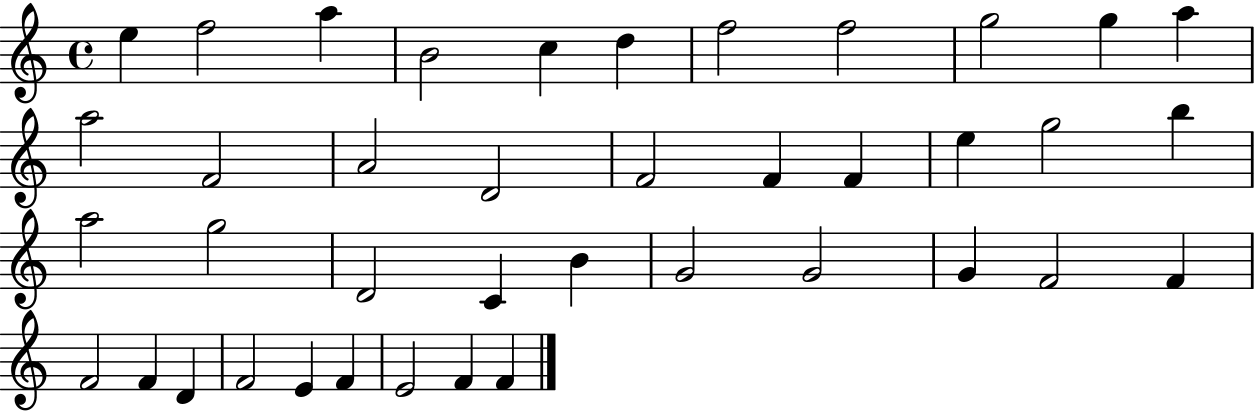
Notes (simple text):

E5/q F5/h A5/q B4/h C5/q D5/q F5/h F5/h G5/h G5/q A5/q A5/h F4/h A4/h D4/h F4/h F4/q F4/q E5/q G5/h B5/q A5/h G5/h D4/h C4/q B4/q G4/h G4/h G4/q F4/h F4/q F4/h F4/q D4/q F4/h E4/q F4/q E4/h F4/q F4/q